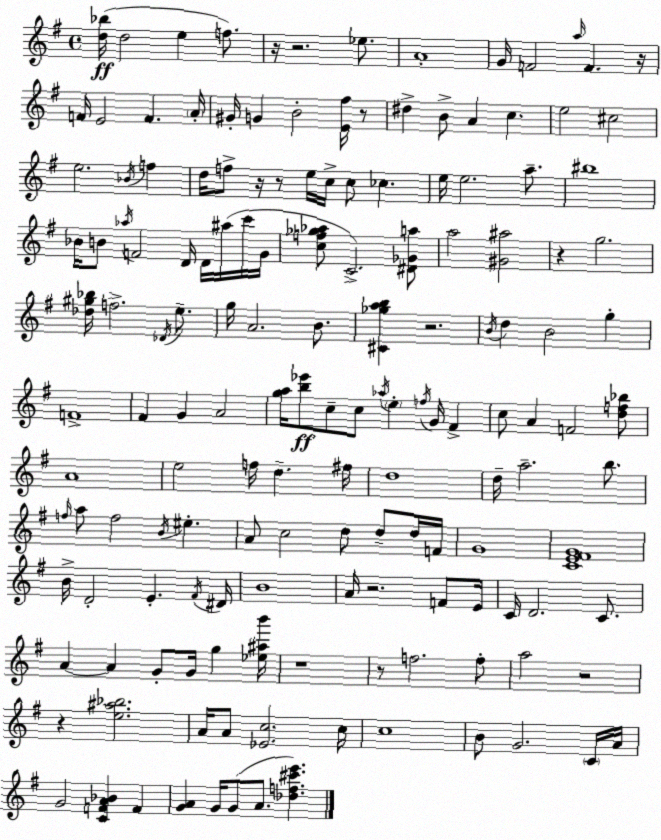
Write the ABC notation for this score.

X:1
T:
M:C
L:1/8
K:Em
(!ff![d_b]/2 d4 e2 =f3/2) | z/2 z6 _e3/2 | .A8 | G/2 =F4 {a/2} =F3 z/2 |
=F/2 E4 =F3 .A/2 | .^G/2 =G2 .B4 [Ef]/2 z | !accent!^d2 !accent!B A2 c3 | e4 ^c4 |
e6 {/_B/2} =f2 | d/2 !accent!=f z/2 z e/2 !accent!c/2 c _c3 | e/2 e6 !tenuto!a3/2 | ^b8 |
_B/2 =B {/_a/2} =F4 D/2 D/2 (^a/2 c'/2 G/2 | [c=f_g_a] !accent!C6) [^D_G=a] | a4 [^G^a]4 | z2 g6 |
[_d^g_b]/2 !accent!=f6 {/_D/2} !tenuto!e3/2 | g/2 A6 B3/2 | [^C_gab]2 z6 | {/B/2} d2 B4 .g2 |
!accent!=F8 | F2 G2 A4 | [ga]/2 !ff![b_e'] !tenuto!c c {/_a/2} .=e2 {/=f/2} G/2 !accent!^F2 | c A2 =F4 [d=f_b] |
A8 | e4 =f/2 !tenuto!d3 ^f/2 | d8 | !tenuto!d/2 !tenuto!a6 b3/2 |
{=f/2} a =f4 {/B/2} .^e3 | A c4 d !tenuto!d d/2 =F/2 | G8 | [CEFG]8 |
!accent!B/2 .D4 .E3 {/F/2} ^D/2 | B8 | A/2 z6 =F E/2 | C/2 D6 C3/2 |
A2- A2 .G G/2 g2 [_e^ab']/2 | z8 | z =f6 .=f | a4 z4 |
z2 [e^a_b]6 | A/2 A [_Ec]6 c/2 | c8 | B G6 C/2 A/2 |
G4 [C=FA_B]2 =F2 | [GA]2 G/2 (G A3/2 [_d=f^c'e']3) |]